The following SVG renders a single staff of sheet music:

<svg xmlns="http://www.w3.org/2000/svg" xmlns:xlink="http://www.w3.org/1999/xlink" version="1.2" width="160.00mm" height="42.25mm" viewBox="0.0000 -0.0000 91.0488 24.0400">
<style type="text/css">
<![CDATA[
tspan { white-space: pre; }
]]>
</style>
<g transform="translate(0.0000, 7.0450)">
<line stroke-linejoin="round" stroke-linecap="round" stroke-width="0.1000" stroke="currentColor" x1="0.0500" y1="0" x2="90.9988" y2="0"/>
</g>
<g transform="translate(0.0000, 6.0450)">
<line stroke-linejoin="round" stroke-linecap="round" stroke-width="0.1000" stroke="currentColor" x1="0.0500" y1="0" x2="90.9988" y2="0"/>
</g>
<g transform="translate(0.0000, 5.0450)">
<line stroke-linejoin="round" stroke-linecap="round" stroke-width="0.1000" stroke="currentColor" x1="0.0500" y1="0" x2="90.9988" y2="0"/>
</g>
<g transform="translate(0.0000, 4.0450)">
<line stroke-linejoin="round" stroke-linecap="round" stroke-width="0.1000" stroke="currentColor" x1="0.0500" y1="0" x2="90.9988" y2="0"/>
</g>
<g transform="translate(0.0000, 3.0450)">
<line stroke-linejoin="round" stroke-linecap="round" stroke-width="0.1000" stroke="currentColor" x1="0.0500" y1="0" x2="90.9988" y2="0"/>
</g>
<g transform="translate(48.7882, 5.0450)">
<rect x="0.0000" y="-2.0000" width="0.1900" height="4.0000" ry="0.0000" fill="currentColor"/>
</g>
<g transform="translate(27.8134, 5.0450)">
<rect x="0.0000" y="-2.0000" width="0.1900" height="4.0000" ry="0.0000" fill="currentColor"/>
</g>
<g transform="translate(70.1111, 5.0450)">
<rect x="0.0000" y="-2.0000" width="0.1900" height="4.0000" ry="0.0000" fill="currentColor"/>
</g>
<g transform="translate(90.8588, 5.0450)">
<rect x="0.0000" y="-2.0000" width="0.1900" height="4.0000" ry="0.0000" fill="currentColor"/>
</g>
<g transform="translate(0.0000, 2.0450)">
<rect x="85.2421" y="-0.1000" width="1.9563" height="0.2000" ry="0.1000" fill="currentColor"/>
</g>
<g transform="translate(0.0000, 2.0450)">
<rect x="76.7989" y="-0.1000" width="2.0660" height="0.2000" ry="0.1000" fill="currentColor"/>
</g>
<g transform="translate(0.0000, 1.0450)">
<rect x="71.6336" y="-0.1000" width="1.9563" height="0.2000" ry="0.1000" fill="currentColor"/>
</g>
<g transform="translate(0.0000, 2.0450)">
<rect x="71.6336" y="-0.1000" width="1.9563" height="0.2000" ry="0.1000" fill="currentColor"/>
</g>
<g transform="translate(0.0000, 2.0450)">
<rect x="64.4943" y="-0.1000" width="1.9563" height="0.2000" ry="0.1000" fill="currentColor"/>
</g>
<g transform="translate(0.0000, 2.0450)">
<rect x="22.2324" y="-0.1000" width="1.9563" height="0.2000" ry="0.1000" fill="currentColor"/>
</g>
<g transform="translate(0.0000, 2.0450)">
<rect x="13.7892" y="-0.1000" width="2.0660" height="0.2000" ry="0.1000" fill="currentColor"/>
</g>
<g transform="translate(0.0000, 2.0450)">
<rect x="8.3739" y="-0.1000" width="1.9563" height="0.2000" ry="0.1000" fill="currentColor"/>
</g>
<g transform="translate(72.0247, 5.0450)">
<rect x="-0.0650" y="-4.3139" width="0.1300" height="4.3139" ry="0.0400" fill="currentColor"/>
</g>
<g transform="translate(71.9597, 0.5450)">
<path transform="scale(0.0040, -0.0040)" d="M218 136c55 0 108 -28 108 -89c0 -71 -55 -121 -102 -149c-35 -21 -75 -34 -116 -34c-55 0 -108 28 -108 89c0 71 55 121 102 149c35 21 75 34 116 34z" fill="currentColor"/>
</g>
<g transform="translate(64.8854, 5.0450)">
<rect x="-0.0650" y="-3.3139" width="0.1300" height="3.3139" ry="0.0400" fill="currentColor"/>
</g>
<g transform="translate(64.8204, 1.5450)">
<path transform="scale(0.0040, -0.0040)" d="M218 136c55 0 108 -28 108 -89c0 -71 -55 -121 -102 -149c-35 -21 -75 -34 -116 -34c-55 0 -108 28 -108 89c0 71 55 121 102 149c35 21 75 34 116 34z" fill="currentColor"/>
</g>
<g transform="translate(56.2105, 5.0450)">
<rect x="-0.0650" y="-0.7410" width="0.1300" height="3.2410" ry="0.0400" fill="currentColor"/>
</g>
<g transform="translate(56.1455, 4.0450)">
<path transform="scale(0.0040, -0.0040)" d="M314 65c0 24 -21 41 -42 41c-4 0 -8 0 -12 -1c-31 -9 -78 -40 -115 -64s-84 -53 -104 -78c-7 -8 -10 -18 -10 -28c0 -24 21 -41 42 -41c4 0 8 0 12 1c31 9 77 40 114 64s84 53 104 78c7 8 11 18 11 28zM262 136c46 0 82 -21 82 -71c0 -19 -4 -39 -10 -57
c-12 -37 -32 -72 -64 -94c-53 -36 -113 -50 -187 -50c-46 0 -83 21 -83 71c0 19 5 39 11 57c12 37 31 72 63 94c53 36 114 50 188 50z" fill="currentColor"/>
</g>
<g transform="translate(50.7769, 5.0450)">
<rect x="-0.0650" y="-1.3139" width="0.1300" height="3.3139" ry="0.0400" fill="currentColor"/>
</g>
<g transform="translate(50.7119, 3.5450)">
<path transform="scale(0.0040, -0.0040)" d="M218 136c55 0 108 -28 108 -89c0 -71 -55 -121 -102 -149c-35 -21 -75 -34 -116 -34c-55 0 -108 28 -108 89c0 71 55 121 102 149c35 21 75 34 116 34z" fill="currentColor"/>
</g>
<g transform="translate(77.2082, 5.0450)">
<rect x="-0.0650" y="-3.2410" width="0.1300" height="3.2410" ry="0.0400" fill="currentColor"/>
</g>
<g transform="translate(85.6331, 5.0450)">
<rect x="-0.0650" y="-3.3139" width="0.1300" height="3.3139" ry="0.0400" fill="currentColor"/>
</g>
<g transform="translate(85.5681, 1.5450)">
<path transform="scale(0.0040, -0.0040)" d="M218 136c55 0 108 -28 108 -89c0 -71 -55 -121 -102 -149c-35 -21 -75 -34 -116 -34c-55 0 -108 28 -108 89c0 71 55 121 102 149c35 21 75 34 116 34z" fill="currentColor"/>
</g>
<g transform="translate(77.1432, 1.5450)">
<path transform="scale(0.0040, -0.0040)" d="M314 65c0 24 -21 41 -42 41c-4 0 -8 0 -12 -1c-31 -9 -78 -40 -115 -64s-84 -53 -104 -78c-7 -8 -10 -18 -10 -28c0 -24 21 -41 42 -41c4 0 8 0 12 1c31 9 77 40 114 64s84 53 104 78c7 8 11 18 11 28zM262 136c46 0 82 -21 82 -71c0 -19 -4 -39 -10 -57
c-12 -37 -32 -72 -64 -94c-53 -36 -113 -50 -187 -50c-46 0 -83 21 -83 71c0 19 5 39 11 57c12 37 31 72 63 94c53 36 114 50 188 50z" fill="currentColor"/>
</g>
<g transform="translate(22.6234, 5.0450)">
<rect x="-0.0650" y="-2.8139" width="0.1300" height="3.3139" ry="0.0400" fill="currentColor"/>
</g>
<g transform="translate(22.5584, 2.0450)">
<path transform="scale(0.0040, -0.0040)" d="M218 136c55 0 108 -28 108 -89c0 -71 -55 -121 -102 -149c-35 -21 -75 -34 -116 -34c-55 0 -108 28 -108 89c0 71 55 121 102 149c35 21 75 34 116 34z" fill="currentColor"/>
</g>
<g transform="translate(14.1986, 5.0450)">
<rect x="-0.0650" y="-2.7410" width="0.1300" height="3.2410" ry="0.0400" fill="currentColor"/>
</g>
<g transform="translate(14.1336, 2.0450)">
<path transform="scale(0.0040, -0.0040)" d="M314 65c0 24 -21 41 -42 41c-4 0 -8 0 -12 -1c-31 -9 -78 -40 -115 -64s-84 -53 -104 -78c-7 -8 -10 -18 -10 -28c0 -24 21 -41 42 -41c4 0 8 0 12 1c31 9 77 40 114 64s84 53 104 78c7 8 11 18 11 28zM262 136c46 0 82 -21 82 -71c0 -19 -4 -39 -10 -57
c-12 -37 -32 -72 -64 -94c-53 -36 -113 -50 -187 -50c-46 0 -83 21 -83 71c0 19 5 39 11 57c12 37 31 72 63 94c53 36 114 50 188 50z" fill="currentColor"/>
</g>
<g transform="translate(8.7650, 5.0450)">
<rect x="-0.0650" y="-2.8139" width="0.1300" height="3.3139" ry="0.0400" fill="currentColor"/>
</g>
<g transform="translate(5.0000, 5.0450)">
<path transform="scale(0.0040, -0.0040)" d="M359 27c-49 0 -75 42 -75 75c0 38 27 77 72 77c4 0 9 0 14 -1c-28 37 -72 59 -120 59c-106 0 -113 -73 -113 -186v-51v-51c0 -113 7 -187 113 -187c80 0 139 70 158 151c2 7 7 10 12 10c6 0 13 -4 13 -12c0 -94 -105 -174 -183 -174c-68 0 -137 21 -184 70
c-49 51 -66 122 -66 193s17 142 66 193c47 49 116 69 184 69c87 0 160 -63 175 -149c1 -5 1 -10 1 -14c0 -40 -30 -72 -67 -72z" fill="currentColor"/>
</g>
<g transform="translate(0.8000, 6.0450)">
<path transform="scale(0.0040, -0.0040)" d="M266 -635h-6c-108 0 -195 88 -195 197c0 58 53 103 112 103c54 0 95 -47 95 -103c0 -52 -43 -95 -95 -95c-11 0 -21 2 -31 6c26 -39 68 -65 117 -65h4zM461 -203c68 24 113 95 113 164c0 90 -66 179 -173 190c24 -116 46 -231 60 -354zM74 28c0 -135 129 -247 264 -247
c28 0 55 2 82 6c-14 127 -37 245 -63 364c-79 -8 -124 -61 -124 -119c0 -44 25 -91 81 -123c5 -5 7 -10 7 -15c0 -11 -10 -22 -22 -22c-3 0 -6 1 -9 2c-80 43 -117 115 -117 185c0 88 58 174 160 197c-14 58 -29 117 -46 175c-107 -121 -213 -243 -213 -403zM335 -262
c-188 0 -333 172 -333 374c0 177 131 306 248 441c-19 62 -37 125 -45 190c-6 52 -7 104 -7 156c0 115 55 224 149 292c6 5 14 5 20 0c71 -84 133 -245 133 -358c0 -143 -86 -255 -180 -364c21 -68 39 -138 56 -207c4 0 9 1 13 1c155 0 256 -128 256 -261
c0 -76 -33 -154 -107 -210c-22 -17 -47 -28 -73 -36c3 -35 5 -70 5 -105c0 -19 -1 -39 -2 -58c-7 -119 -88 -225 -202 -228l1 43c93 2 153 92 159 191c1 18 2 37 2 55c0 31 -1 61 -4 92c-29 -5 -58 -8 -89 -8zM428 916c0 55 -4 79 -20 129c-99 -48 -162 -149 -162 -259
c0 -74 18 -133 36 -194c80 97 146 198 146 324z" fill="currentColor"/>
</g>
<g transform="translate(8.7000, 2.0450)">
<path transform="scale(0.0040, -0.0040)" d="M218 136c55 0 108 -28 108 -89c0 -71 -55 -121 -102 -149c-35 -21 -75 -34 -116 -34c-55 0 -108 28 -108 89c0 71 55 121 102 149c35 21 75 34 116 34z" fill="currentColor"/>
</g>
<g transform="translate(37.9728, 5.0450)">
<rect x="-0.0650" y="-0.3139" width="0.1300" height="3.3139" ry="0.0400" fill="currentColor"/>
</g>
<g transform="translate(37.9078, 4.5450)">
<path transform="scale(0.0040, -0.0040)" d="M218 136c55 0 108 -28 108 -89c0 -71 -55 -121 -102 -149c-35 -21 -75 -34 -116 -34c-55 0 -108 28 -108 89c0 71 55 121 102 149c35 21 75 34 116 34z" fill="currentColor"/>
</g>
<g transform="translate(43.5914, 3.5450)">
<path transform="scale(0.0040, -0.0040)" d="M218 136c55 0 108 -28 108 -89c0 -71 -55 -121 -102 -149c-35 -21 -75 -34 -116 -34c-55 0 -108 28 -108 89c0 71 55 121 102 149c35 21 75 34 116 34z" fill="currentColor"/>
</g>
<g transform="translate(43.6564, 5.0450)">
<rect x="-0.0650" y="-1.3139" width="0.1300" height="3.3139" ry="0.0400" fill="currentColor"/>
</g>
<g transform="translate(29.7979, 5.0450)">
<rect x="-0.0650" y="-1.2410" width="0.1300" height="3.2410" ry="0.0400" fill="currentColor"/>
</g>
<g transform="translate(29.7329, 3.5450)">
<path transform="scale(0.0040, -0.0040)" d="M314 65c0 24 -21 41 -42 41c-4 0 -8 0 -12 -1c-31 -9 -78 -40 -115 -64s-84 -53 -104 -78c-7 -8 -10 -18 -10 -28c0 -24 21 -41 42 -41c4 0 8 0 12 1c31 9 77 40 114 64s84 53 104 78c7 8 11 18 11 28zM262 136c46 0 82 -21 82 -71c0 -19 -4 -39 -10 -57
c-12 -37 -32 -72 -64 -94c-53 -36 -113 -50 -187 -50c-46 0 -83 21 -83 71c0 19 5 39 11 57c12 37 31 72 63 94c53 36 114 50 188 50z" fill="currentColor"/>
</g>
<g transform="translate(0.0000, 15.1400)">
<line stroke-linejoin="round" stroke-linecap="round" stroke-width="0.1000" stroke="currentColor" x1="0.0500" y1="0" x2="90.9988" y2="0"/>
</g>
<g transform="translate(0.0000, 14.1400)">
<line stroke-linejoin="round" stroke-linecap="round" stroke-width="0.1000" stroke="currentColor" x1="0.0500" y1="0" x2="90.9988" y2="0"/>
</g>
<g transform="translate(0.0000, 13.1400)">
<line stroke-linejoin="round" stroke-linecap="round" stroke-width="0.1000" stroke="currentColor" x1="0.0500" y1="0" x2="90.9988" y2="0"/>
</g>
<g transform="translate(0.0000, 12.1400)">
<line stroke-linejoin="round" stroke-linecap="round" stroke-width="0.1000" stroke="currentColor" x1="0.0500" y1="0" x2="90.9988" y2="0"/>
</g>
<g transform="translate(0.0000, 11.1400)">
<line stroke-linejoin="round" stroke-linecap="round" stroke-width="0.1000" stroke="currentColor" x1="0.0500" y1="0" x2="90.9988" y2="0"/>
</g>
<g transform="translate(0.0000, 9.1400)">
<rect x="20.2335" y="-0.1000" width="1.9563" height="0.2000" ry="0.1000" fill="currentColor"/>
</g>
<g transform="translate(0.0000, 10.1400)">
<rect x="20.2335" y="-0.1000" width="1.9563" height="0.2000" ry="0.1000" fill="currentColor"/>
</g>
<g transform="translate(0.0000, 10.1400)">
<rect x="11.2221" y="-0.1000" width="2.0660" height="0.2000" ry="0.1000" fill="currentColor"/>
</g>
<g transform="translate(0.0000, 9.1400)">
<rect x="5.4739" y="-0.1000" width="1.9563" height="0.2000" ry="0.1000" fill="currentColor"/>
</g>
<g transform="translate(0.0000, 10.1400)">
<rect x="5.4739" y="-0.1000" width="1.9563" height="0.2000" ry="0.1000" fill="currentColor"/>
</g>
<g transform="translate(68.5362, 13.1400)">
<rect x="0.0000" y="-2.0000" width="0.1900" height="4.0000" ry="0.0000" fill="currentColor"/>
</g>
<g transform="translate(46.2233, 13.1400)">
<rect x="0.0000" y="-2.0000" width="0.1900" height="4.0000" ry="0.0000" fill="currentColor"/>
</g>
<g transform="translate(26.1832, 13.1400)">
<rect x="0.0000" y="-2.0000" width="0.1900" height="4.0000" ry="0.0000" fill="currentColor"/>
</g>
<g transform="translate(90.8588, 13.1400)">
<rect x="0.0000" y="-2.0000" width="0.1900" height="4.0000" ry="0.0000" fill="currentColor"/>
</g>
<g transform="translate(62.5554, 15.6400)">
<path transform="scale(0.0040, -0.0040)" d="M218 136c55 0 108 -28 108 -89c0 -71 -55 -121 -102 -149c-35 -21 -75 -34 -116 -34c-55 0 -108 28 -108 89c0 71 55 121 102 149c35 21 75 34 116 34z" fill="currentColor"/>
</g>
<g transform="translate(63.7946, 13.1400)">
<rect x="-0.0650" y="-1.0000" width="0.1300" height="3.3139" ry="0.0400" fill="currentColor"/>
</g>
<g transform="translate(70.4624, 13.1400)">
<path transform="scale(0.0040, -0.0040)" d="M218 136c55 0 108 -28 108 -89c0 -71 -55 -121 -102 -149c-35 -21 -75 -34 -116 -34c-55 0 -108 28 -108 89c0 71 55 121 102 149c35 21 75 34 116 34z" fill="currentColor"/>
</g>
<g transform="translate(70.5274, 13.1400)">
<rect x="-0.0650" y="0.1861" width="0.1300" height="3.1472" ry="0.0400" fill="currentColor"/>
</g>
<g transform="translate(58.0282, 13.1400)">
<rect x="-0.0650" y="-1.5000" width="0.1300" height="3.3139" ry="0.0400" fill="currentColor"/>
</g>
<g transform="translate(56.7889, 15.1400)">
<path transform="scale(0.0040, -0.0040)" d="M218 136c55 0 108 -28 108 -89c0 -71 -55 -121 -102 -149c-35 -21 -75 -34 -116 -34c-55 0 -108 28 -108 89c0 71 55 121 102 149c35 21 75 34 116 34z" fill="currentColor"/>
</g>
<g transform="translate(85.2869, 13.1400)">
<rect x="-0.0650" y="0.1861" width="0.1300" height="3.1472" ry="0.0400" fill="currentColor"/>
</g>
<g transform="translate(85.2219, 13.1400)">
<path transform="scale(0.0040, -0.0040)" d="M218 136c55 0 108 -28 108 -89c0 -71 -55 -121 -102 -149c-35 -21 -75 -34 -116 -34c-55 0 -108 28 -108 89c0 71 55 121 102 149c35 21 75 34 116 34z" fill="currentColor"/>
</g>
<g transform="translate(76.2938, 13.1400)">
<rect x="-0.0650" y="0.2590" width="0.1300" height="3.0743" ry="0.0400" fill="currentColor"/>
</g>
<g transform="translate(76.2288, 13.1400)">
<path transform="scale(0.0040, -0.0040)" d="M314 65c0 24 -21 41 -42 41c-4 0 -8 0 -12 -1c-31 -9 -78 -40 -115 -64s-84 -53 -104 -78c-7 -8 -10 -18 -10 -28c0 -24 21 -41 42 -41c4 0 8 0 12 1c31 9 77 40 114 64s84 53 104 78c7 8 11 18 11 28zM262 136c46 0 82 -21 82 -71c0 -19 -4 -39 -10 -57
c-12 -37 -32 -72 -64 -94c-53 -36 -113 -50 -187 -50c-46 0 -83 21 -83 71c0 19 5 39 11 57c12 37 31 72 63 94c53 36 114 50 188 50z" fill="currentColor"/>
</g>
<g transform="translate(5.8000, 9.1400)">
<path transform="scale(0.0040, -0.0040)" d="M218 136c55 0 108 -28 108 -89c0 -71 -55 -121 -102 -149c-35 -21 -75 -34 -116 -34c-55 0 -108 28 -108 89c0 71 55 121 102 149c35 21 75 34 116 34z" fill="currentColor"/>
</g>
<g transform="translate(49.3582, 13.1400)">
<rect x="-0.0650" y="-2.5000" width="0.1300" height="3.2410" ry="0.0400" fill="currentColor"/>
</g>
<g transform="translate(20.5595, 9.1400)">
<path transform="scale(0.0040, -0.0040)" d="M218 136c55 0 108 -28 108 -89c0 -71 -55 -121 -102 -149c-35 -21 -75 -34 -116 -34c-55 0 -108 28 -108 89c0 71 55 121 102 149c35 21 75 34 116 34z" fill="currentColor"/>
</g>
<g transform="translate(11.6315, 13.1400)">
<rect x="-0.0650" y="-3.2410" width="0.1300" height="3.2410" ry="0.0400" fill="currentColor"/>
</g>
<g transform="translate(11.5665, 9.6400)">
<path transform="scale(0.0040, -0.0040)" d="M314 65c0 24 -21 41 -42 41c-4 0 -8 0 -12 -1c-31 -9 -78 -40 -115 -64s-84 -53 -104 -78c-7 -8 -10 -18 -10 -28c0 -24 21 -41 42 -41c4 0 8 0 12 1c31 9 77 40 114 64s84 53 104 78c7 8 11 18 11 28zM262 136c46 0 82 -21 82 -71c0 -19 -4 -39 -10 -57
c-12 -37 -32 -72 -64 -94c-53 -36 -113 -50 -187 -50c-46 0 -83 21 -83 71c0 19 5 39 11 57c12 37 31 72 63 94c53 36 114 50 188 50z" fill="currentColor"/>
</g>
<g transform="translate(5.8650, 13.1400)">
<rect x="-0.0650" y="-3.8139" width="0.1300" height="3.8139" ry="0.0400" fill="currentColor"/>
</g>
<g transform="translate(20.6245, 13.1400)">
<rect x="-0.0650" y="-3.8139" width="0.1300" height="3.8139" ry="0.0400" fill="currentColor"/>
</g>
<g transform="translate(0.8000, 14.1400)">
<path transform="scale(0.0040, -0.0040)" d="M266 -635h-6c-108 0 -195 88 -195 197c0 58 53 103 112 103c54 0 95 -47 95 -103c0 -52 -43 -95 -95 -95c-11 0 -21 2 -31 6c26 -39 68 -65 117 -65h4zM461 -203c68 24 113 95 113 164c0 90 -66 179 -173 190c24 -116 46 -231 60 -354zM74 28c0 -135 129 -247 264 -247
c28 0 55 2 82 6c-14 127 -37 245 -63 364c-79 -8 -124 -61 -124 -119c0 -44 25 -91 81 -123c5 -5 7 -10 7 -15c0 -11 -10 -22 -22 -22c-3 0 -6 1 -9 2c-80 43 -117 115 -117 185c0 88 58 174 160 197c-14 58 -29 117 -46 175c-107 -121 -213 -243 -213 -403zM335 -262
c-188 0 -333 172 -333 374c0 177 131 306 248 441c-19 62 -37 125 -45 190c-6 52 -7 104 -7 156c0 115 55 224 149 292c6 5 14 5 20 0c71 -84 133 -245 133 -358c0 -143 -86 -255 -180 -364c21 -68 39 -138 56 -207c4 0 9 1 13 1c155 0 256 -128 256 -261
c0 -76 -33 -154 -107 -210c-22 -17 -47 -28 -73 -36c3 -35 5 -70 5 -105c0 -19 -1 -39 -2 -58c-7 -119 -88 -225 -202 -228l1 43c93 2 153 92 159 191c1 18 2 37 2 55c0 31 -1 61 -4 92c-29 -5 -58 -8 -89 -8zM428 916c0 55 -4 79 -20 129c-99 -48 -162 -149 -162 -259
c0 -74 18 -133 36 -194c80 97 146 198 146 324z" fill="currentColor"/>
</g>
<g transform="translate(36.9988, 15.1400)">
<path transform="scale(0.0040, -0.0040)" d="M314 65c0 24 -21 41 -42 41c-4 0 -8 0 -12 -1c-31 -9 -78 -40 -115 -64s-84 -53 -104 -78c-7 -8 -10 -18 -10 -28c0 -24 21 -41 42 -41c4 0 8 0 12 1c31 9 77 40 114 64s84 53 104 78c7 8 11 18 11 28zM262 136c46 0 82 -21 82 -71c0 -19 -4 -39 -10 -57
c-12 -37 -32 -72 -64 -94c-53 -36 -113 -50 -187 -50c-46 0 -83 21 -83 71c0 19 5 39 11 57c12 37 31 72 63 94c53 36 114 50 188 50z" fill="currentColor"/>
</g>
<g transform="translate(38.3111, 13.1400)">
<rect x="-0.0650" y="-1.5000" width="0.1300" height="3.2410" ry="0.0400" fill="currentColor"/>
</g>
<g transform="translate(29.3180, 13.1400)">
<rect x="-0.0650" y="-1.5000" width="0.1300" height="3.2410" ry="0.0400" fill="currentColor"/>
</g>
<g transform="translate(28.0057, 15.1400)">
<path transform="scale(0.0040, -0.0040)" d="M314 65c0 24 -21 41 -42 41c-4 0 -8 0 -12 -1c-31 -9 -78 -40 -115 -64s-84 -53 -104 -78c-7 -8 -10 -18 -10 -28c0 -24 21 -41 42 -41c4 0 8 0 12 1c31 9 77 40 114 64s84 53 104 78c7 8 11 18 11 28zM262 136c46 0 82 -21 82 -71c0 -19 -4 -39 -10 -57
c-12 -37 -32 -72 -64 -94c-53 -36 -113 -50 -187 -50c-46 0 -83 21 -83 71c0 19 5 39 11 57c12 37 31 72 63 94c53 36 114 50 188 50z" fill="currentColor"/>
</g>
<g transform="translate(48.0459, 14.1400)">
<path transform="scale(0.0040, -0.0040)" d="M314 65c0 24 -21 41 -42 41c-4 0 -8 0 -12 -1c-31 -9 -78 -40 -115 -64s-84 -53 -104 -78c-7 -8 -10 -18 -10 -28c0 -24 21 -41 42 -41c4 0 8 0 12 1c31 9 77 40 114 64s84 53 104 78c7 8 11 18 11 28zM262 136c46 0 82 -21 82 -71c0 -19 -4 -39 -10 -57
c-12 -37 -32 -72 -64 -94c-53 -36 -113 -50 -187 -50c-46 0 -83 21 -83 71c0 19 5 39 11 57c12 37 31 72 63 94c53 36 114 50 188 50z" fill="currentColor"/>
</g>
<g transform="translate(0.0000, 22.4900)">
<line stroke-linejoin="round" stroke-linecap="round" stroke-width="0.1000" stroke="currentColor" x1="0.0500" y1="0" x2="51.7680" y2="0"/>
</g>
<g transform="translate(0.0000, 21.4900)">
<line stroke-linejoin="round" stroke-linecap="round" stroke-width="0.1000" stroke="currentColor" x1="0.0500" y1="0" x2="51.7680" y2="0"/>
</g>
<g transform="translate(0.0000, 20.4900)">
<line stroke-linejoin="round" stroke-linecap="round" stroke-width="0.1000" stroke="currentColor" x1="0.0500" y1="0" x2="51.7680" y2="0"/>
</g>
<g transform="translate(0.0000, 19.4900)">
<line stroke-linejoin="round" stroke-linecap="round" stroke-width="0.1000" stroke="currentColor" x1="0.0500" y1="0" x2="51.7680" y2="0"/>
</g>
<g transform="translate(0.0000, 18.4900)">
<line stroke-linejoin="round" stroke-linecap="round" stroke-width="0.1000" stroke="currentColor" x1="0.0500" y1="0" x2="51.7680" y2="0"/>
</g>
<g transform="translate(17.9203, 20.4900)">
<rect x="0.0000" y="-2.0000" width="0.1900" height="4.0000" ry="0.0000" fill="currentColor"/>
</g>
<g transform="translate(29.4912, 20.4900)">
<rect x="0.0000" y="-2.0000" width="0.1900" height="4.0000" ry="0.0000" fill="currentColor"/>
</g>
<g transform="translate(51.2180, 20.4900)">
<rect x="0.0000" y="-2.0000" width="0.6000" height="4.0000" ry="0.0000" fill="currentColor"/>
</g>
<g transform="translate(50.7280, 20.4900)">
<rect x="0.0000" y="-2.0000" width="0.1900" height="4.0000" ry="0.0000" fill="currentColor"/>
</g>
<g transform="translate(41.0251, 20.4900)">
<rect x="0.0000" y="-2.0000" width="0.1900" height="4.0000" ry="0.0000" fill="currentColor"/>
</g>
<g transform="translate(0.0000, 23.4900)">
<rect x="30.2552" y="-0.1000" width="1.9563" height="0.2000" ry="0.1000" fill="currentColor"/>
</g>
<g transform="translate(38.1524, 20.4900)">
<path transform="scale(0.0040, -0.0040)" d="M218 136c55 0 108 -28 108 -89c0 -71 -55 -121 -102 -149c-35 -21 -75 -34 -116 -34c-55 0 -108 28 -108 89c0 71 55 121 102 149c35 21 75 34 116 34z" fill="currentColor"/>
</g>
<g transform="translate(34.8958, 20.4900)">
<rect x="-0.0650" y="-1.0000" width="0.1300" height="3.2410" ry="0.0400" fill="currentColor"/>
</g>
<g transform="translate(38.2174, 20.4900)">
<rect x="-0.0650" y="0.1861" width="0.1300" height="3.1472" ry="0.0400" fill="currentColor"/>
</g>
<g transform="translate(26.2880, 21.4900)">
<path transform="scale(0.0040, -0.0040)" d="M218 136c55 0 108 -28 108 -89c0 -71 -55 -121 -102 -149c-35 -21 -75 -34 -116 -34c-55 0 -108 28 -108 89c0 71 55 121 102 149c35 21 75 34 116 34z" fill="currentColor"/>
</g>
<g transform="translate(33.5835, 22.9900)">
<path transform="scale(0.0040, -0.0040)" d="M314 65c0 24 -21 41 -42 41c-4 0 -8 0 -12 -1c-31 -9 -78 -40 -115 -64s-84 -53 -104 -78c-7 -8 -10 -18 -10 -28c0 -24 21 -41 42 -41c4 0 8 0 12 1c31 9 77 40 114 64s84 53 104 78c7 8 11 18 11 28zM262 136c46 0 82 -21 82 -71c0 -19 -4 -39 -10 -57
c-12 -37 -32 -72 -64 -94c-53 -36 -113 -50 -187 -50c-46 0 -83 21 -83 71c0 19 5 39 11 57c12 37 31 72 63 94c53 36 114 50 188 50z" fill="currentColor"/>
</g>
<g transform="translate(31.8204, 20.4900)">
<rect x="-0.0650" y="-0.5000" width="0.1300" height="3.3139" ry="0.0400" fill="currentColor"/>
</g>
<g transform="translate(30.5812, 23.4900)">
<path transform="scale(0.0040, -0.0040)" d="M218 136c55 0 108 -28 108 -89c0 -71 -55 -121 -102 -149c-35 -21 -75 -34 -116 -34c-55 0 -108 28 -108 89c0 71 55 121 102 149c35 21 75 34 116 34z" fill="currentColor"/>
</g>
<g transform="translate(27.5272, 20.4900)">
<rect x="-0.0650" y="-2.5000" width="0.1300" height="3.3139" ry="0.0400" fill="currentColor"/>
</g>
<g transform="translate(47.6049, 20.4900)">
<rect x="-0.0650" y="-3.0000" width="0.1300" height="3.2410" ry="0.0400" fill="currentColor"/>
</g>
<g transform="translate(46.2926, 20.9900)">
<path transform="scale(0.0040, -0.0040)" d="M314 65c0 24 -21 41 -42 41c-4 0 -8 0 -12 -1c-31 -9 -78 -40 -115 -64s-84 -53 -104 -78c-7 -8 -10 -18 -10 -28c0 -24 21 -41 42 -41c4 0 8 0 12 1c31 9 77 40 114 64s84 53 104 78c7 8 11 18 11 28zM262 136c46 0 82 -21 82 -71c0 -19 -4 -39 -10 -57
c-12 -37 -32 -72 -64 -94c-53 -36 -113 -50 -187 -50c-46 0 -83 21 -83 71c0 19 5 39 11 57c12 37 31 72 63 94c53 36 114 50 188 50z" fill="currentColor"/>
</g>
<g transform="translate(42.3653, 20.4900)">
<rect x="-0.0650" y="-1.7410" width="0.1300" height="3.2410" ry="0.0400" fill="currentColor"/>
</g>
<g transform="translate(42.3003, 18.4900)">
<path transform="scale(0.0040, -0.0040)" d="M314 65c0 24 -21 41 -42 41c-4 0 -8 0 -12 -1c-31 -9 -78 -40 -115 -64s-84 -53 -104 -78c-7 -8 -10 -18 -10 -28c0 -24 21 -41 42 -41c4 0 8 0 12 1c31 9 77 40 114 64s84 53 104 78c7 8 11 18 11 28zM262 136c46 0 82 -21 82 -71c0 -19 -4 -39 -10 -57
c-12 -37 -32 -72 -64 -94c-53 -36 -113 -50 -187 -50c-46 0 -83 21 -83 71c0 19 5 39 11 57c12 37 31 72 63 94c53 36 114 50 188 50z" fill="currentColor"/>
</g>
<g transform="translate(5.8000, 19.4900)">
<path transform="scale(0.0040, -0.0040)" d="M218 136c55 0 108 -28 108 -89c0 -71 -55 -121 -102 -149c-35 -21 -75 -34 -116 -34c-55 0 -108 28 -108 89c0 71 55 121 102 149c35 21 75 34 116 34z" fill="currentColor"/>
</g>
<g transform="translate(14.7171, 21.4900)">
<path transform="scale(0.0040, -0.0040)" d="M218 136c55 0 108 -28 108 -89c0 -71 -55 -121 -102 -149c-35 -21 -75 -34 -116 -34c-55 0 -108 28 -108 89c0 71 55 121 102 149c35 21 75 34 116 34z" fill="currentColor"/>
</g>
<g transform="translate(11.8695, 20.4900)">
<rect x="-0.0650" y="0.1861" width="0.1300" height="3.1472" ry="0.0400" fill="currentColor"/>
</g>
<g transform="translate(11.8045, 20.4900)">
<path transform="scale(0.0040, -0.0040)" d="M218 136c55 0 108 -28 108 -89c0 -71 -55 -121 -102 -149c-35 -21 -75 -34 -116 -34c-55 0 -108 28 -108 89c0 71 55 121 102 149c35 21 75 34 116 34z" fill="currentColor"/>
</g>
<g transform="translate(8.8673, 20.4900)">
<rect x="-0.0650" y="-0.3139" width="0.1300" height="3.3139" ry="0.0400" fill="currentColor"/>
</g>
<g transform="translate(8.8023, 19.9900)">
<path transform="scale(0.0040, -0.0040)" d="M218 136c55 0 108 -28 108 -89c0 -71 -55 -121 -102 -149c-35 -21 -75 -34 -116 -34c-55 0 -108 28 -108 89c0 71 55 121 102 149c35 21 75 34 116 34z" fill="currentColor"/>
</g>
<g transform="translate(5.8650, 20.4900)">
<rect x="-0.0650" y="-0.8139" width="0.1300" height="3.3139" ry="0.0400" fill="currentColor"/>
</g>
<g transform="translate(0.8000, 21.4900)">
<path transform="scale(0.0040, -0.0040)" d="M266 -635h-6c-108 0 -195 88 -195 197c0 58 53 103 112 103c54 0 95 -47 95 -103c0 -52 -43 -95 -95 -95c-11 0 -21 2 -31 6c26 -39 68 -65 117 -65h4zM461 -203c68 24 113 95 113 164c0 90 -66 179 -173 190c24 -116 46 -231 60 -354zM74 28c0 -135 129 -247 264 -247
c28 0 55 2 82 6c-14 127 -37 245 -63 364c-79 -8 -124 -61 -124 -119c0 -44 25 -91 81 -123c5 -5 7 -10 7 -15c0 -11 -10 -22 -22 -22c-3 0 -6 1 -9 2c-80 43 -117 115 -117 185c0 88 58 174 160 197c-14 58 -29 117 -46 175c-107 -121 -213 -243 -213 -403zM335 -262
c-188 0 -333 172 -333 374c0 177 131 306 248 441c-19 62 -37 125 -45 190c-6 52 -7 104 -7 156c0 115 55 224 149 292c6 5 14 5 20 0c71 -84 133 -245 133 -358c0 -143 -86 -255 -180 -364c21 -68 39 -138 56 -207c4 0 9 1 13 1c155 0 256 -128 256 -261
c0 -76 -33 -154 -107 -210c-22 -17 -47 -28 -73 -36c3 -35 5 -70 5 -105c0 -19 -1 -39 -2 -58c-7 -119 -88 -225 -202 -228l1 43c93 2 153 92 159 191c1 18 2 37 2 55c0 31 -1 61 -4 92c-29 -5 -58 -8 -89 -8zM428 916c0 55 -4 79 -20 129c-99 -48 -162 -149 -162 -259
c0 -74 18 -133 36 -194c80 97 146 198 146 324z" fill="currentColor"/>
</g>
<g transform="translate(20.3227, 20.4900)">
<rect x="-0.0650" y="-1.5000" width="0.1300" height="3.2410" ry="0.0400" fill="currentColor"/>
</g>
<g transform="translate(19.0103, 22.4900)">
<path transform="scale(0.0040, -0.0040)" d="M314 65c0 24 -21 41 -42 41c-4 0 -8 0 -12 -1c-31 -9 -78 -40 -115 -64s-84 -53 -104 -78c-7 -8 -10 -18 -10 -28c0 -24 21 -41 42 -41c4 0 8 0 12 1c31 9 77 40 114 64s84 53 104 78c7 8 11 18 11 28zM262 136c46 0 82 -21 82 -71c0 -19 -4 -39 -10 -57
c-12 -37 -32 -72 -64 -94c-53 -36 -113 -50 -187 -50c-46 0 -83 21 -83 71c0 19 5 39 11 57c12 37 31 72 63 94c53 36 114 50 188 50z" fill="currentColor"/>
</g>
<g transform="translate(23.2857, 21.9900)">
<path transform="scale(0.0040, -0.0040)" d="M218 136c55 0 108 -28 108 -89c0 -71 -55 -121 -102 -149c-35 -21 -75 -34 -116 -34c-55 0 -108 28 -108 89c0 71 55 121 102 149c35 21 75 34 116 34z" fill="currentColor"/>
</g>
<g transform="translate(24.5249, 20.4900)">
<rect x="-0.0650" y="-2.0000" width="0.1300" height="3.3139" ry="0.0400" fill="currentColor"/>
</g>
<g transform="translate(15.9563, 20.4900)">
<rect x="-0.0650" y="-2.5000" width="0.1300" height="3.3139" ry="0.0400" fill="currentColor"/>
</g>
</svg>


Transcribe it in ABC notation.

X:1
T:
M:C
L:1/8
K:C
a2 a4 a2 | e4 c2 e2 | e2 d4 b2 | d'2 b4 b2 |
c'2 b4 c'2 | E4 E4 | G4 E2 D2 | B2 B4 B2 |
d2 c2 B2 G2 | E4 F2 G2 | C2 D4 B2 | f4 A4 |]